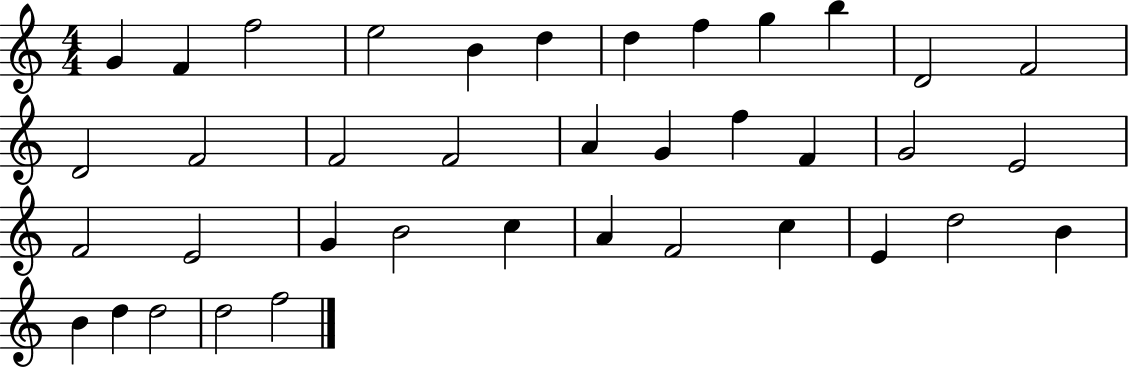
X:1
T:
M:4/4
L:1/8
K:C
G2 F2 f4 | e4 B2 d2 | d2 f2 g2 b2 | D4 F4 |
D4 F4 | F4 F4 | A2 G2 f2 F2 | G4 E4 |
F4 E4 | G2 B4 c2 | A2 F4 c2 | E2 d4 B2 |
B2 d2 d4 | d4 f4 |]